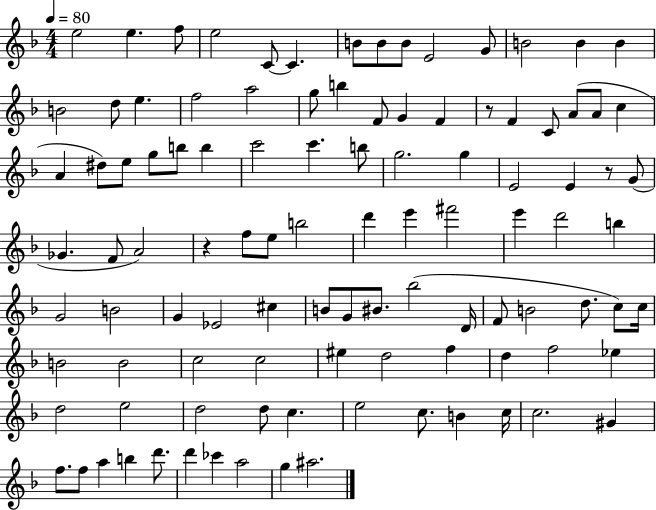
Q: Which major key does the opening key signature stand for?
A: F major